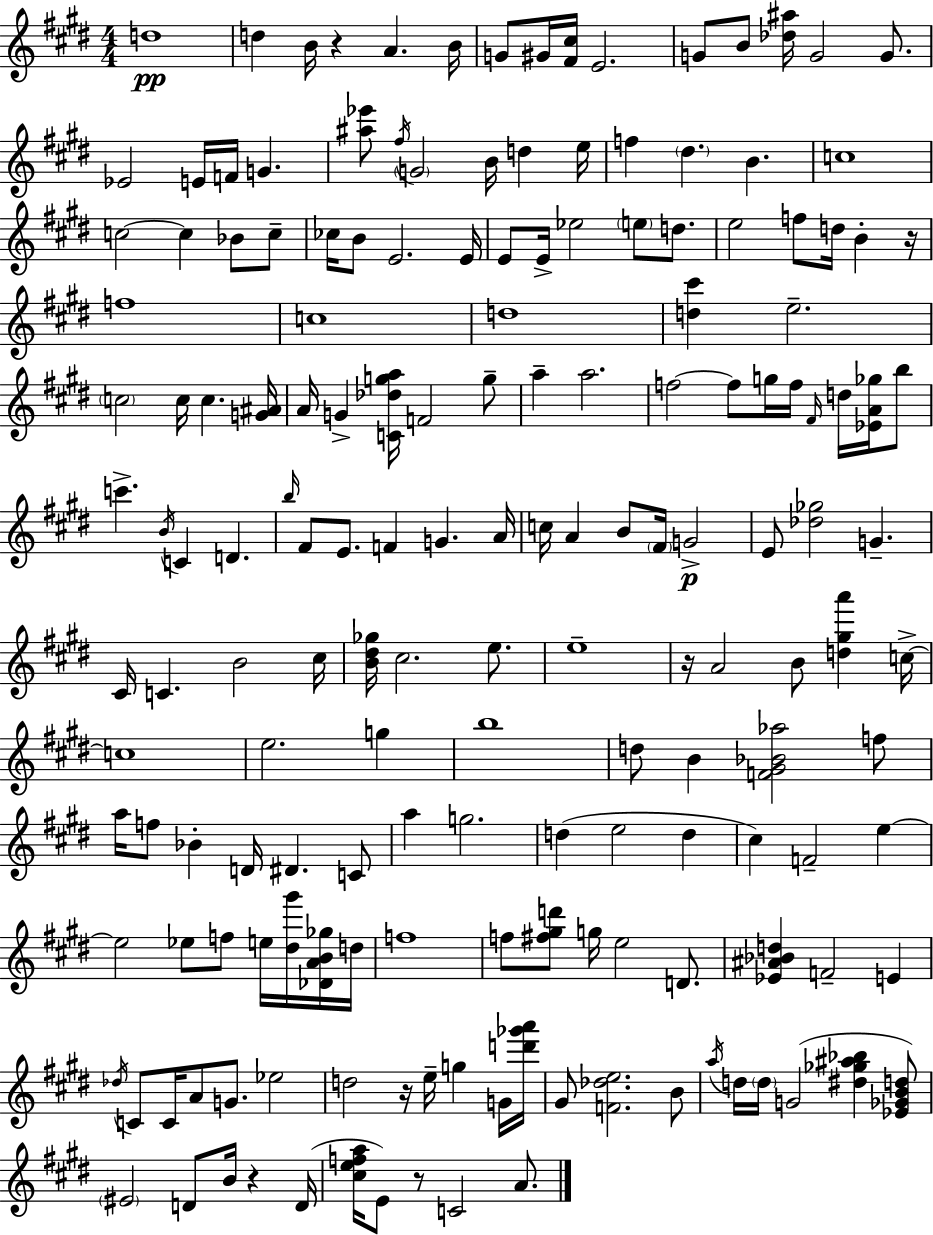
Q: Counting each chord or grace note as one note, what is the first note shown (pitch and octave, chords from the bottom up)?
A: D5